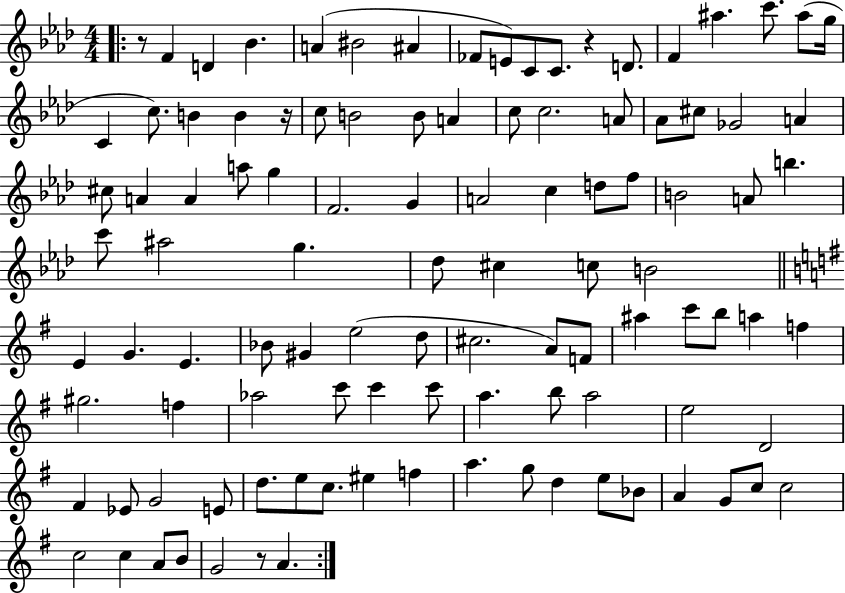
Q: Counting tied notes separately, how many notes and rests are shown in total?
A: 106